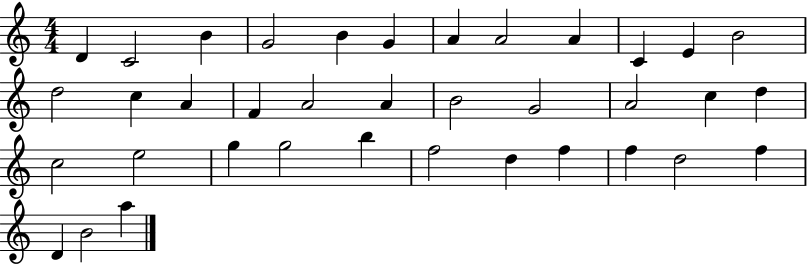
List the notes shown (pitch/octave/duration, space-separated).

D4/q C4/h B4/q G4/h B4/q G4/q A4/q A4/h A4/q C4/q E4/q B4/h D5/h C5/q A4/q F4/q A4/h A4/q B4/h G4/h A4/h C5/q D5/q C5/h E5/h G5/q G5/h B5/q F5/h D5/q F5/q F5/q D5/h F5/q D4/q B4/h A5/q